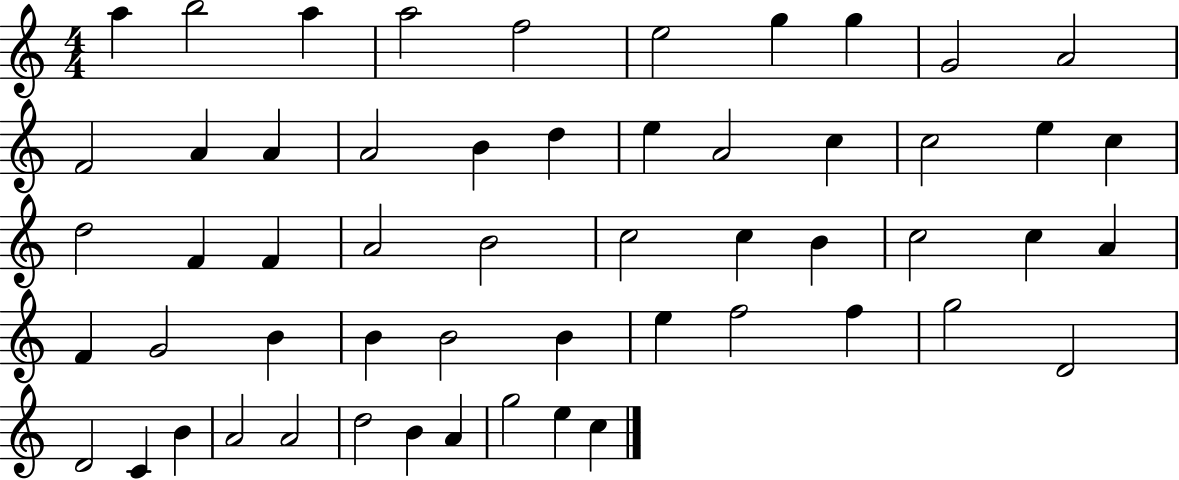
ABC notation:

X:1
T:
M:4/4
L:1/8
K:C
a2 b4 a2 | a4 f4 | e4 g2 g2 | G4 A4 |
F4 A2 A2 | A4 B2 d2 | e2 A4 c2 | c4 e2 c2 |
d4 F2 F2 | A4 B4 | c4 c2 B2 | c4 c2 A2 |
F2 G4 B2 | B2 B4 B2 | e2 f4 f2 | g4 D4 |
D4 C2 B2 | A4 A4 | d4 B2 A2 | g4 e2 c2 |]